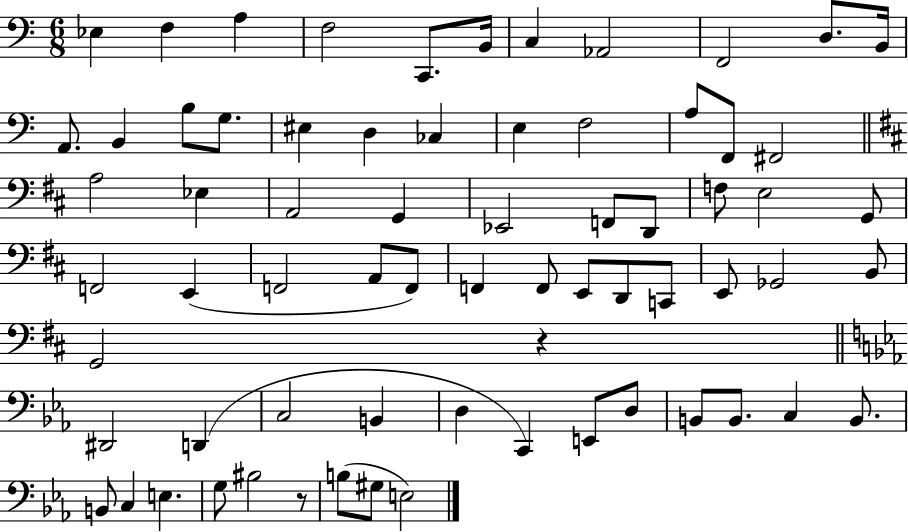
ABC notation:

X:1
T:
M:6/8
L:1/8
K:C clef=bass
_E,2 F,2 A,2 | F,4 C,,3/2 B,,/2 | C,2 _A,,4 | F,,4 D,3/2 B,,/2 |
A,,3/2 B,,2 B, G,3/2 | ^E,2 D,2 _C,2 | E,2 F,4 | A, F,, ^F,,4 ||
K:D clef=bass
A,4 _E,2 | A,,4 G,,2 | _E,,4 =F,, D,, | =F, E,4 G,, |
=F,,4 (E,,2 | =F,,4 A,, =F,,) | =F,,2 =F,, E,, D,, =C,, | E,, _G,,4 B,, |
G,,4 z2 ||
K:Cm clef=bass
^D,,4 (=D,,2 | C,4 =B,,2 | D,2 C,,2) =E,, D, | =B,, =B,,3/2 C,2 =B,,3/2 |
=B,, C,2 =E,3 | G, ^B,4 z | (=B, ^G, =E,4) |]